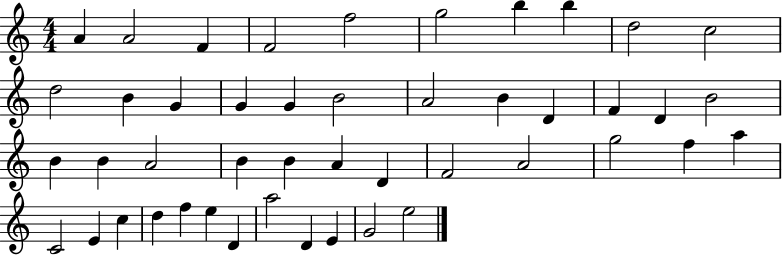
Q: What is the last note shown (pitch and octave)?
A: E5